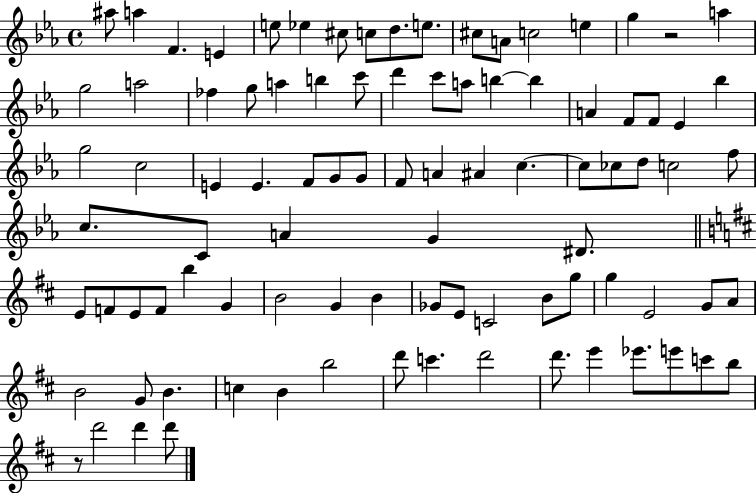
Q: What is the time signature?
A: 4/4